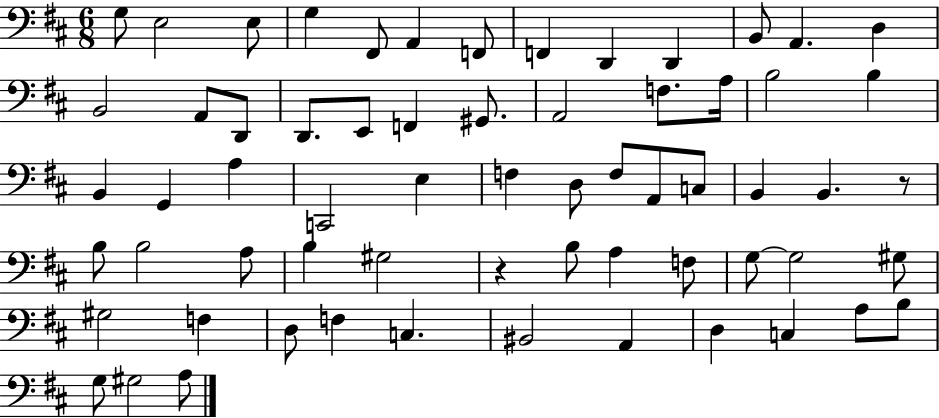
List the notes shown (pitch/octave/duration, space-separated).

G3/e E3/h E3/e G3/q F#2/e A2/q F2/e F2/q D2/q D2/q B2/e A2/q. D3/q B2/h A2/e D2/e D2/e. E2/e F2/q G#2/e. A2/h F3/e. A3/s B3/h B3/q B2/q G2/q A3/q C2/h E3/q F3/q D3/e F3/e A2/e C3/e B2/q B2/q. R/e B3/e B3/h A3/e B3/q G#3/h R/q B3/e A3/q F3/e G3/e G3/h G#3/e G#3/h F3/q D3/e F3/q C3/q. B#2/h A2/q D3/q C3/q A3/e B3/e G3/e G#3/h A3/e